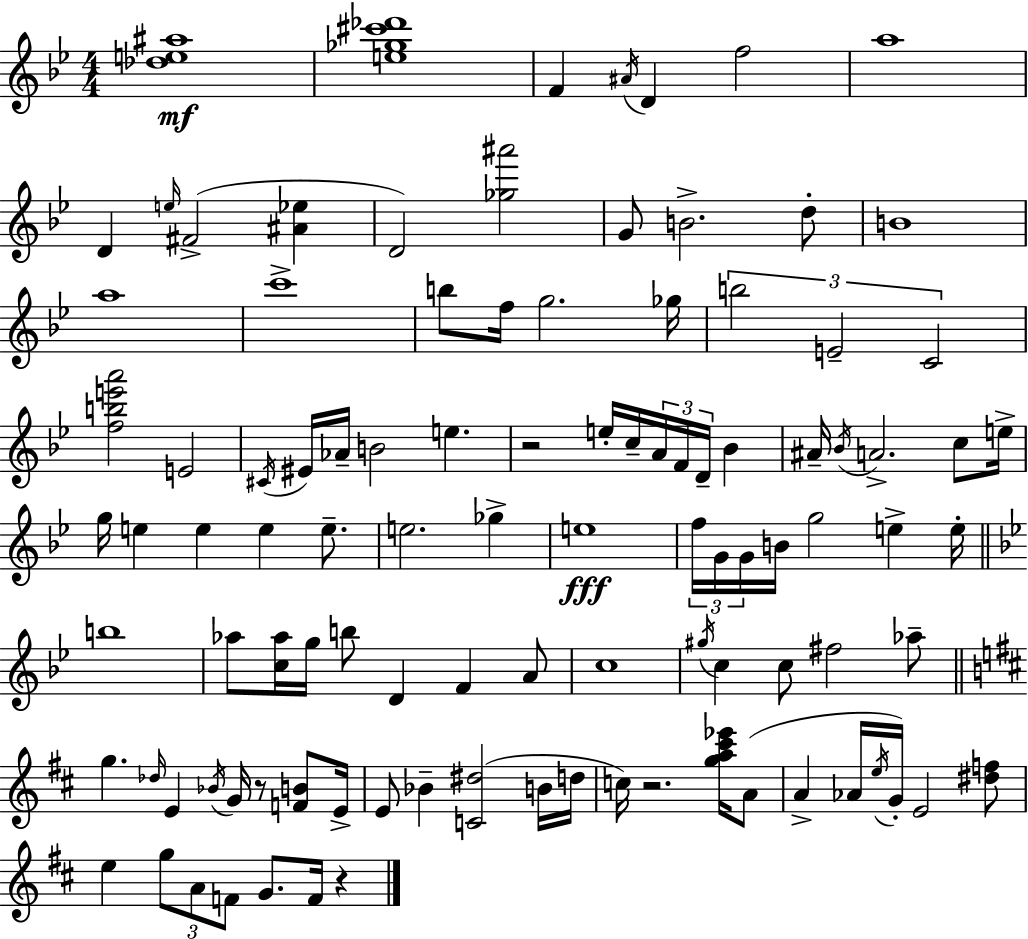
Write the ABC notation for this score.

X:1
T:
M:4/4
L:1/8
K:Bb
!mf![_d=e^a]8 | [=e_g^c'_d']8 | F2 {/^A/2} D2 f4 | a8 |
D2 {=e/2} (!accent!^F4 [^A_e]2 | D4) [_g^a']4 | G !accent!=B6 .d | =B8 |
a8 | !accent!c'8 | =b f/2 g6 _g/2 | (3=b4 !tenuto!=E4 C4 |
[f=b=e'a']4 =E4 | {/^C/2} ^E/2 !tenuto!_A/2 =B4 =e3 | z4 .=e/2 !tenuto!c/2 (3A/2 F/2 !tenuto!D/2 B2 | !tenuto!^A/2 {/B/2} !accent!=A6 c !accent!=e/2 |
g/2 =e2 =e2 =e2 !tenuto!=e3/2 | =e6 !accent!_g2 | !fff!=e8 | (3f/2 G/2 G/2 =B/2 g4 !accent!=e2 .=e/2 ||
K:Bb
=b8 | _a [c_a]/2 g/2 =b D2 F2 =A | c8 | {/^g/2} c2 c ^f4 !tenuto!_a ||
K:Bm
g3 {_d/2} E2 {/_B/2} G/2 z [=F=B] !accent!E/2 | E !tenuto!_B2 ([=C^d]4 =B/2 =d/2 | =c/2) z6 [ga^c'_e']/2 (A | !accent!A2 _A/2 {/e/2} .G/2) E4 [^d=f] |
e2 (3g A =F G3/2 =F/2 z2 |]